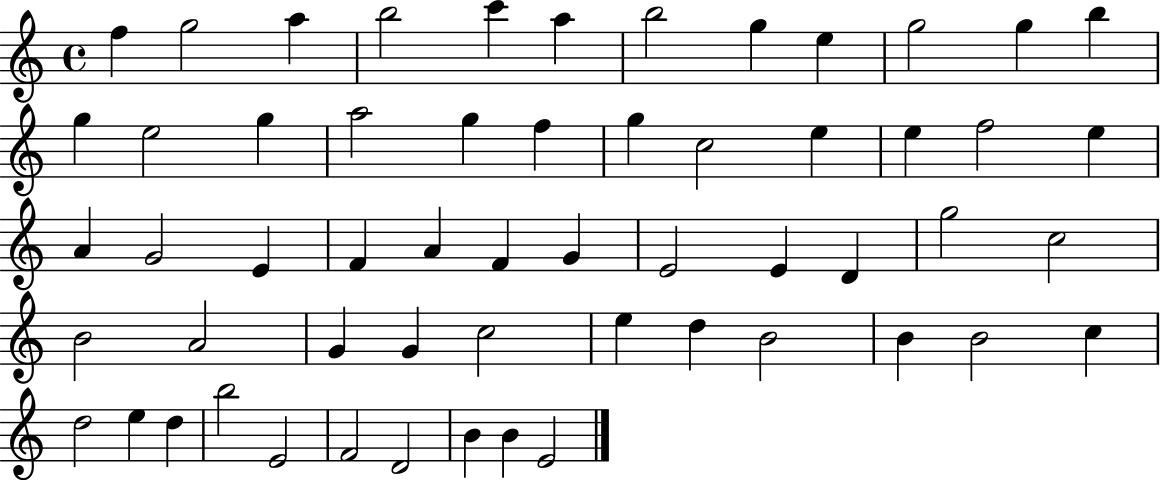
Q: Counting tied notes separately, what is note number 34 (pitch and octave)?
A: D4